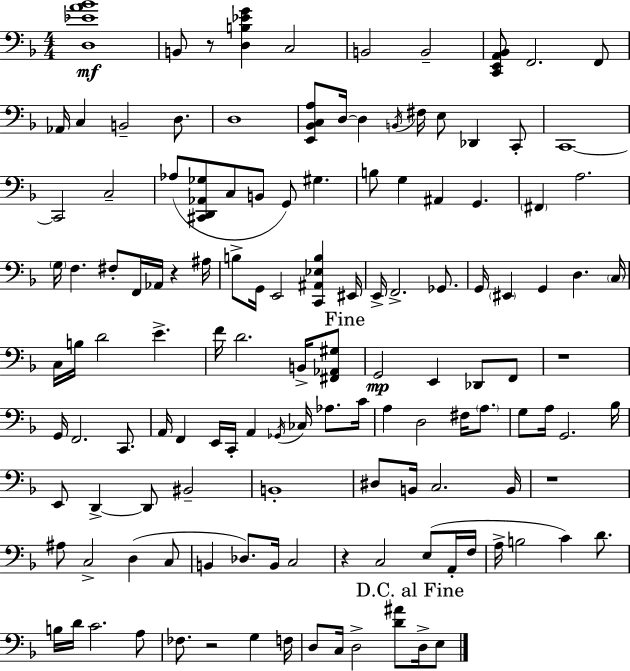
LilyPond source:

{
  \clef bass
  \numericTimeSignature
  \time 4/4
  \key f \major
  <d ees' a' bes'>1\mf | b,8 r8 <d b ees' g'>4 c2 | b,2 b,2-- | <c, e, a, bes,>8 f,2. f,8 | \break aes,16 c4 b,2-- d8. | d1 | <e, bes, c a>8 d16~ d4 \acciaccatura { b,16 } fis16 e8 des,4 c,8-. | c,1~ | \break c,2 c2-- | aes8( <cis, d, aes, ges>8 c8 b,8 g,8) gis4. | b8 g4 ais,4 g,4. | \parenthesize fis,4 a2. | \break \parenthesize g16 f4. fis8-. f,16 aes,16 r4 ais16 | b8-> g,16 e,2 <c, ais, ees b>4 eis,16 | e,16-> f,2.-> ges,8. | g,16 \parenthesize eis,4 g,4 d4. \parenthesize c16 | \break c16 b16 d'2 e'4.-> | f'16 d'2. b,16-> <fis, aes, gis>8 | \once \override Score.RehearsalMark.break-visibility = #begin-of-line-invisible \once \override Score.RehearsalMark.self-alignment-X = #RIGHT \mark "Fine" g,2\mp e,4 des,8 f,8 | r1 | \break g,16 f,2. c,8. | a,16 f,4 e,16 c,16-. a,4 \acciaccatura { ges,16 } ces16 aes8. c'16 | a4 d2 fis16 \parenthesize a8. | g8 a16 g,2. bes16 | \break e,8 d,4->~ d,8 bis,2-- | b,1-. | dis8 b,16 c2. b,16 | r1 | \break ais8 c2-> d4( c8 | b,4 des8.) b,16 c2 | r4 c2 e8( a,16-. f16 | a16-> b2 c'4) d'8. | \break b16 d'16 c'2. a8 | fes8. r2 g4 f16 | d8 c16 d2-> <d' ais'>8 d16-> e8 | \once \override Score.RehearsalMark.break-visibility = #begin-of-line-invisible \once \override Score.RehearsalMark.self-alignment-X = #RIGHT \mark "D.C. al Fine" \bar "|."
}